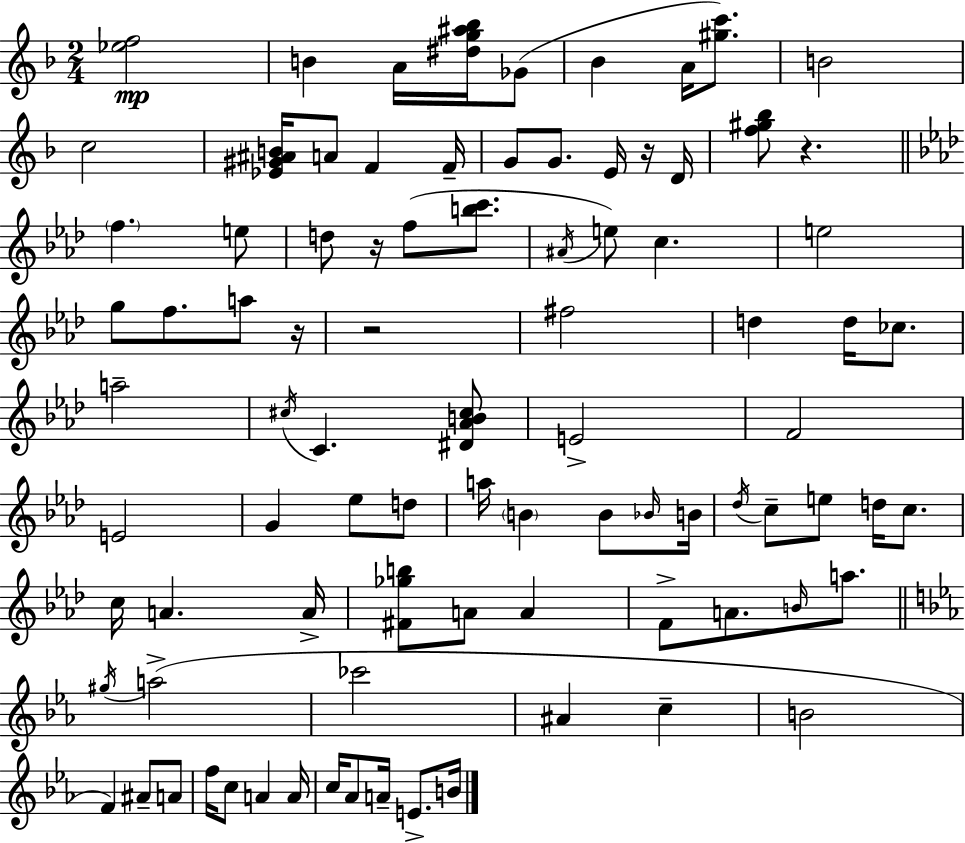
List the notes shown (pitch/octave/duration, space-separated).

[Eb5,F5]/h B4/q A4/s [D#5,G5,A#5,Bb5]/s Gb4/e Bb4/q A4/s [G#5,C6]/e. B4/h C5/h [Eb4,G#4,A#4,B4]/s A4/e F4/q F4/s G4/e G4/e. E4/s R/s D4/s [F5,G#5,Bb5]/e R/q. F5/q. E5/e D5/e R/s F5/e [B5,C6]/e. {A#4/s} E5/e C5/q. E5/h G5/e F5/e. A5/e R/s R/h F#5/h D5/q D5/s Cb5/e. A5/h {C#5/s} C4/q. [D#4,Ab4,B4,C#5]/e E4/h F4/h E4/h G4/q Eb5/e D5/e A5/s B4/q B4/e {Bb4/s} B4/s {Db5/s} C5/e E5/e D5/s C5/e. C5/s A4/q. A4/s [F#4,Gb5,B5]/e A4/e A4/q F4/e A4/e. {B4/s} A5/e. {G#5/s} A5/h Cb6/h A#4/q C5/q B4/h F4/q A#4/e A4/e F5/s C5/e A4/q A4/s C5/s Ab4/e A4/s E4/e. B4/s